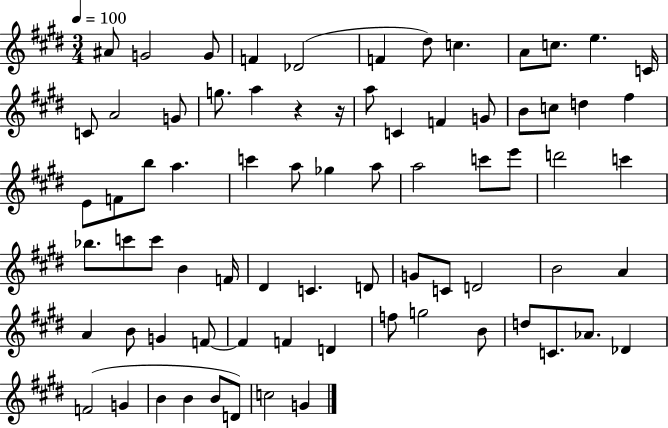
X:1
T:
M:3/4
L:1/8
Q:1/4=100
K:E
^A =G4 =G | =F2 (_D4 | =F2 d) =c3 | A =c3/2 e3 =C/2 |
=C A4 =G | =g3/2 a2 z2 z/2 | a =C2 =F2 =G | B =c =d2 f2 |
E =F b a3 | =c'2 a _g2 a | a4 =c' e' | =d'4 =c'2 |
_b3/2 =c' =c' =B2 =F/2 | D2 =C3 =D | =G =C =D4 | B4 A2 |
A2 B =G2 =F- | =F2 =F2 =D2 | =f =g4 B | =d =C3/2 _A3/2 _D2 |
(=F4 =G2 | B2 B2 B =D) | =c4 =G2 |]